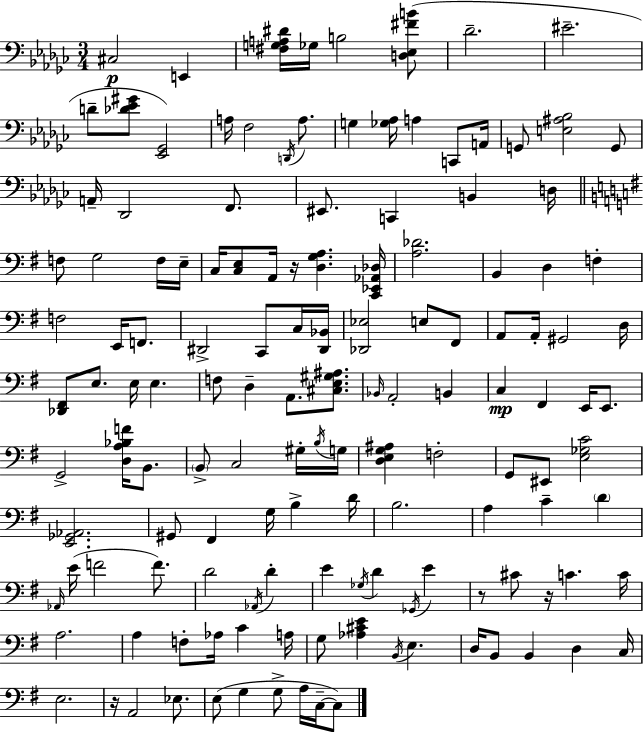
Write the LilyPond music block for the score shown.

{
  \clef bass
  \numericTimeSignature
  \time 3/4
  \key ees \minor
  cis2\p e,4 | <fis g a dis'>16 ges16 b2 <d ees fis' b'>8( | des'2.-- | eis'2.-- | \break d'8-- <des' ees' gis'>8 <ees, ges,>2) | a16 f2 \acciaccatura { d,16 } a8. | g4 <ges aes>16 a4 c,8 a,16 | g,8 <e ais bes>2 g,8 | \break a,16-- des,2 f,8. | eis,8. c,4 b,4 d16 | \bar "||" \break \key g \major f8 g2 f16 e16-- | c16 <c e>8 a,16 r16 <d g a>4. <c, ees, aes, des>16 | <a des'>2. | b,4 d4 f4-. | \break f2 e,16 f,8. | dis,2-> c,8 c16 <dis, bes,>16 | <des, ees>2 e8 fis,8 | a,8 a,16-. gis,2 d16 | \break <des, fis,>8 e8. e16 e4. | f8 d4-- a,8. <cis e gis ais>8. | \grace { bes,16 } a,2-. b,4 | c4\mp fis,4 e,16 e,8. | \break g,2-> <d a bes f'>16 b,8. | \parenthesize b,8-> c2 gis16-. \acciaccatura { b16 } g16 | <d e g ais>4 f2-. | g,8 eis,8 <e ges c'>2 | \break <e, ges, aes,>2. | gis,8 fis,4 g16 b4-> d'16 | b2. | a4 c'4-- \parenthesize d'4 | \break \grace { aes,16 }( e'16 f'2 f'8.) | d'2 \acciaccatura { aes,16 } d'4-. | e'4 \acciaccatura { ges16 } d'4 \acciaccatura { ges,16 } e'4 | r8 cis'8 r16 c'4. c'16 | \break a2. | a4 f8-. aes16 c'4 a16 | g8 <aes cis' e'>4 \acciaccatura { b,16 } e4. | d16 b,8 b,4 d4 c16 | \break e2. | r16 a,2 ees8. | e8( g4 g8-> a16 c16--~ c8) | \bar "|."
}